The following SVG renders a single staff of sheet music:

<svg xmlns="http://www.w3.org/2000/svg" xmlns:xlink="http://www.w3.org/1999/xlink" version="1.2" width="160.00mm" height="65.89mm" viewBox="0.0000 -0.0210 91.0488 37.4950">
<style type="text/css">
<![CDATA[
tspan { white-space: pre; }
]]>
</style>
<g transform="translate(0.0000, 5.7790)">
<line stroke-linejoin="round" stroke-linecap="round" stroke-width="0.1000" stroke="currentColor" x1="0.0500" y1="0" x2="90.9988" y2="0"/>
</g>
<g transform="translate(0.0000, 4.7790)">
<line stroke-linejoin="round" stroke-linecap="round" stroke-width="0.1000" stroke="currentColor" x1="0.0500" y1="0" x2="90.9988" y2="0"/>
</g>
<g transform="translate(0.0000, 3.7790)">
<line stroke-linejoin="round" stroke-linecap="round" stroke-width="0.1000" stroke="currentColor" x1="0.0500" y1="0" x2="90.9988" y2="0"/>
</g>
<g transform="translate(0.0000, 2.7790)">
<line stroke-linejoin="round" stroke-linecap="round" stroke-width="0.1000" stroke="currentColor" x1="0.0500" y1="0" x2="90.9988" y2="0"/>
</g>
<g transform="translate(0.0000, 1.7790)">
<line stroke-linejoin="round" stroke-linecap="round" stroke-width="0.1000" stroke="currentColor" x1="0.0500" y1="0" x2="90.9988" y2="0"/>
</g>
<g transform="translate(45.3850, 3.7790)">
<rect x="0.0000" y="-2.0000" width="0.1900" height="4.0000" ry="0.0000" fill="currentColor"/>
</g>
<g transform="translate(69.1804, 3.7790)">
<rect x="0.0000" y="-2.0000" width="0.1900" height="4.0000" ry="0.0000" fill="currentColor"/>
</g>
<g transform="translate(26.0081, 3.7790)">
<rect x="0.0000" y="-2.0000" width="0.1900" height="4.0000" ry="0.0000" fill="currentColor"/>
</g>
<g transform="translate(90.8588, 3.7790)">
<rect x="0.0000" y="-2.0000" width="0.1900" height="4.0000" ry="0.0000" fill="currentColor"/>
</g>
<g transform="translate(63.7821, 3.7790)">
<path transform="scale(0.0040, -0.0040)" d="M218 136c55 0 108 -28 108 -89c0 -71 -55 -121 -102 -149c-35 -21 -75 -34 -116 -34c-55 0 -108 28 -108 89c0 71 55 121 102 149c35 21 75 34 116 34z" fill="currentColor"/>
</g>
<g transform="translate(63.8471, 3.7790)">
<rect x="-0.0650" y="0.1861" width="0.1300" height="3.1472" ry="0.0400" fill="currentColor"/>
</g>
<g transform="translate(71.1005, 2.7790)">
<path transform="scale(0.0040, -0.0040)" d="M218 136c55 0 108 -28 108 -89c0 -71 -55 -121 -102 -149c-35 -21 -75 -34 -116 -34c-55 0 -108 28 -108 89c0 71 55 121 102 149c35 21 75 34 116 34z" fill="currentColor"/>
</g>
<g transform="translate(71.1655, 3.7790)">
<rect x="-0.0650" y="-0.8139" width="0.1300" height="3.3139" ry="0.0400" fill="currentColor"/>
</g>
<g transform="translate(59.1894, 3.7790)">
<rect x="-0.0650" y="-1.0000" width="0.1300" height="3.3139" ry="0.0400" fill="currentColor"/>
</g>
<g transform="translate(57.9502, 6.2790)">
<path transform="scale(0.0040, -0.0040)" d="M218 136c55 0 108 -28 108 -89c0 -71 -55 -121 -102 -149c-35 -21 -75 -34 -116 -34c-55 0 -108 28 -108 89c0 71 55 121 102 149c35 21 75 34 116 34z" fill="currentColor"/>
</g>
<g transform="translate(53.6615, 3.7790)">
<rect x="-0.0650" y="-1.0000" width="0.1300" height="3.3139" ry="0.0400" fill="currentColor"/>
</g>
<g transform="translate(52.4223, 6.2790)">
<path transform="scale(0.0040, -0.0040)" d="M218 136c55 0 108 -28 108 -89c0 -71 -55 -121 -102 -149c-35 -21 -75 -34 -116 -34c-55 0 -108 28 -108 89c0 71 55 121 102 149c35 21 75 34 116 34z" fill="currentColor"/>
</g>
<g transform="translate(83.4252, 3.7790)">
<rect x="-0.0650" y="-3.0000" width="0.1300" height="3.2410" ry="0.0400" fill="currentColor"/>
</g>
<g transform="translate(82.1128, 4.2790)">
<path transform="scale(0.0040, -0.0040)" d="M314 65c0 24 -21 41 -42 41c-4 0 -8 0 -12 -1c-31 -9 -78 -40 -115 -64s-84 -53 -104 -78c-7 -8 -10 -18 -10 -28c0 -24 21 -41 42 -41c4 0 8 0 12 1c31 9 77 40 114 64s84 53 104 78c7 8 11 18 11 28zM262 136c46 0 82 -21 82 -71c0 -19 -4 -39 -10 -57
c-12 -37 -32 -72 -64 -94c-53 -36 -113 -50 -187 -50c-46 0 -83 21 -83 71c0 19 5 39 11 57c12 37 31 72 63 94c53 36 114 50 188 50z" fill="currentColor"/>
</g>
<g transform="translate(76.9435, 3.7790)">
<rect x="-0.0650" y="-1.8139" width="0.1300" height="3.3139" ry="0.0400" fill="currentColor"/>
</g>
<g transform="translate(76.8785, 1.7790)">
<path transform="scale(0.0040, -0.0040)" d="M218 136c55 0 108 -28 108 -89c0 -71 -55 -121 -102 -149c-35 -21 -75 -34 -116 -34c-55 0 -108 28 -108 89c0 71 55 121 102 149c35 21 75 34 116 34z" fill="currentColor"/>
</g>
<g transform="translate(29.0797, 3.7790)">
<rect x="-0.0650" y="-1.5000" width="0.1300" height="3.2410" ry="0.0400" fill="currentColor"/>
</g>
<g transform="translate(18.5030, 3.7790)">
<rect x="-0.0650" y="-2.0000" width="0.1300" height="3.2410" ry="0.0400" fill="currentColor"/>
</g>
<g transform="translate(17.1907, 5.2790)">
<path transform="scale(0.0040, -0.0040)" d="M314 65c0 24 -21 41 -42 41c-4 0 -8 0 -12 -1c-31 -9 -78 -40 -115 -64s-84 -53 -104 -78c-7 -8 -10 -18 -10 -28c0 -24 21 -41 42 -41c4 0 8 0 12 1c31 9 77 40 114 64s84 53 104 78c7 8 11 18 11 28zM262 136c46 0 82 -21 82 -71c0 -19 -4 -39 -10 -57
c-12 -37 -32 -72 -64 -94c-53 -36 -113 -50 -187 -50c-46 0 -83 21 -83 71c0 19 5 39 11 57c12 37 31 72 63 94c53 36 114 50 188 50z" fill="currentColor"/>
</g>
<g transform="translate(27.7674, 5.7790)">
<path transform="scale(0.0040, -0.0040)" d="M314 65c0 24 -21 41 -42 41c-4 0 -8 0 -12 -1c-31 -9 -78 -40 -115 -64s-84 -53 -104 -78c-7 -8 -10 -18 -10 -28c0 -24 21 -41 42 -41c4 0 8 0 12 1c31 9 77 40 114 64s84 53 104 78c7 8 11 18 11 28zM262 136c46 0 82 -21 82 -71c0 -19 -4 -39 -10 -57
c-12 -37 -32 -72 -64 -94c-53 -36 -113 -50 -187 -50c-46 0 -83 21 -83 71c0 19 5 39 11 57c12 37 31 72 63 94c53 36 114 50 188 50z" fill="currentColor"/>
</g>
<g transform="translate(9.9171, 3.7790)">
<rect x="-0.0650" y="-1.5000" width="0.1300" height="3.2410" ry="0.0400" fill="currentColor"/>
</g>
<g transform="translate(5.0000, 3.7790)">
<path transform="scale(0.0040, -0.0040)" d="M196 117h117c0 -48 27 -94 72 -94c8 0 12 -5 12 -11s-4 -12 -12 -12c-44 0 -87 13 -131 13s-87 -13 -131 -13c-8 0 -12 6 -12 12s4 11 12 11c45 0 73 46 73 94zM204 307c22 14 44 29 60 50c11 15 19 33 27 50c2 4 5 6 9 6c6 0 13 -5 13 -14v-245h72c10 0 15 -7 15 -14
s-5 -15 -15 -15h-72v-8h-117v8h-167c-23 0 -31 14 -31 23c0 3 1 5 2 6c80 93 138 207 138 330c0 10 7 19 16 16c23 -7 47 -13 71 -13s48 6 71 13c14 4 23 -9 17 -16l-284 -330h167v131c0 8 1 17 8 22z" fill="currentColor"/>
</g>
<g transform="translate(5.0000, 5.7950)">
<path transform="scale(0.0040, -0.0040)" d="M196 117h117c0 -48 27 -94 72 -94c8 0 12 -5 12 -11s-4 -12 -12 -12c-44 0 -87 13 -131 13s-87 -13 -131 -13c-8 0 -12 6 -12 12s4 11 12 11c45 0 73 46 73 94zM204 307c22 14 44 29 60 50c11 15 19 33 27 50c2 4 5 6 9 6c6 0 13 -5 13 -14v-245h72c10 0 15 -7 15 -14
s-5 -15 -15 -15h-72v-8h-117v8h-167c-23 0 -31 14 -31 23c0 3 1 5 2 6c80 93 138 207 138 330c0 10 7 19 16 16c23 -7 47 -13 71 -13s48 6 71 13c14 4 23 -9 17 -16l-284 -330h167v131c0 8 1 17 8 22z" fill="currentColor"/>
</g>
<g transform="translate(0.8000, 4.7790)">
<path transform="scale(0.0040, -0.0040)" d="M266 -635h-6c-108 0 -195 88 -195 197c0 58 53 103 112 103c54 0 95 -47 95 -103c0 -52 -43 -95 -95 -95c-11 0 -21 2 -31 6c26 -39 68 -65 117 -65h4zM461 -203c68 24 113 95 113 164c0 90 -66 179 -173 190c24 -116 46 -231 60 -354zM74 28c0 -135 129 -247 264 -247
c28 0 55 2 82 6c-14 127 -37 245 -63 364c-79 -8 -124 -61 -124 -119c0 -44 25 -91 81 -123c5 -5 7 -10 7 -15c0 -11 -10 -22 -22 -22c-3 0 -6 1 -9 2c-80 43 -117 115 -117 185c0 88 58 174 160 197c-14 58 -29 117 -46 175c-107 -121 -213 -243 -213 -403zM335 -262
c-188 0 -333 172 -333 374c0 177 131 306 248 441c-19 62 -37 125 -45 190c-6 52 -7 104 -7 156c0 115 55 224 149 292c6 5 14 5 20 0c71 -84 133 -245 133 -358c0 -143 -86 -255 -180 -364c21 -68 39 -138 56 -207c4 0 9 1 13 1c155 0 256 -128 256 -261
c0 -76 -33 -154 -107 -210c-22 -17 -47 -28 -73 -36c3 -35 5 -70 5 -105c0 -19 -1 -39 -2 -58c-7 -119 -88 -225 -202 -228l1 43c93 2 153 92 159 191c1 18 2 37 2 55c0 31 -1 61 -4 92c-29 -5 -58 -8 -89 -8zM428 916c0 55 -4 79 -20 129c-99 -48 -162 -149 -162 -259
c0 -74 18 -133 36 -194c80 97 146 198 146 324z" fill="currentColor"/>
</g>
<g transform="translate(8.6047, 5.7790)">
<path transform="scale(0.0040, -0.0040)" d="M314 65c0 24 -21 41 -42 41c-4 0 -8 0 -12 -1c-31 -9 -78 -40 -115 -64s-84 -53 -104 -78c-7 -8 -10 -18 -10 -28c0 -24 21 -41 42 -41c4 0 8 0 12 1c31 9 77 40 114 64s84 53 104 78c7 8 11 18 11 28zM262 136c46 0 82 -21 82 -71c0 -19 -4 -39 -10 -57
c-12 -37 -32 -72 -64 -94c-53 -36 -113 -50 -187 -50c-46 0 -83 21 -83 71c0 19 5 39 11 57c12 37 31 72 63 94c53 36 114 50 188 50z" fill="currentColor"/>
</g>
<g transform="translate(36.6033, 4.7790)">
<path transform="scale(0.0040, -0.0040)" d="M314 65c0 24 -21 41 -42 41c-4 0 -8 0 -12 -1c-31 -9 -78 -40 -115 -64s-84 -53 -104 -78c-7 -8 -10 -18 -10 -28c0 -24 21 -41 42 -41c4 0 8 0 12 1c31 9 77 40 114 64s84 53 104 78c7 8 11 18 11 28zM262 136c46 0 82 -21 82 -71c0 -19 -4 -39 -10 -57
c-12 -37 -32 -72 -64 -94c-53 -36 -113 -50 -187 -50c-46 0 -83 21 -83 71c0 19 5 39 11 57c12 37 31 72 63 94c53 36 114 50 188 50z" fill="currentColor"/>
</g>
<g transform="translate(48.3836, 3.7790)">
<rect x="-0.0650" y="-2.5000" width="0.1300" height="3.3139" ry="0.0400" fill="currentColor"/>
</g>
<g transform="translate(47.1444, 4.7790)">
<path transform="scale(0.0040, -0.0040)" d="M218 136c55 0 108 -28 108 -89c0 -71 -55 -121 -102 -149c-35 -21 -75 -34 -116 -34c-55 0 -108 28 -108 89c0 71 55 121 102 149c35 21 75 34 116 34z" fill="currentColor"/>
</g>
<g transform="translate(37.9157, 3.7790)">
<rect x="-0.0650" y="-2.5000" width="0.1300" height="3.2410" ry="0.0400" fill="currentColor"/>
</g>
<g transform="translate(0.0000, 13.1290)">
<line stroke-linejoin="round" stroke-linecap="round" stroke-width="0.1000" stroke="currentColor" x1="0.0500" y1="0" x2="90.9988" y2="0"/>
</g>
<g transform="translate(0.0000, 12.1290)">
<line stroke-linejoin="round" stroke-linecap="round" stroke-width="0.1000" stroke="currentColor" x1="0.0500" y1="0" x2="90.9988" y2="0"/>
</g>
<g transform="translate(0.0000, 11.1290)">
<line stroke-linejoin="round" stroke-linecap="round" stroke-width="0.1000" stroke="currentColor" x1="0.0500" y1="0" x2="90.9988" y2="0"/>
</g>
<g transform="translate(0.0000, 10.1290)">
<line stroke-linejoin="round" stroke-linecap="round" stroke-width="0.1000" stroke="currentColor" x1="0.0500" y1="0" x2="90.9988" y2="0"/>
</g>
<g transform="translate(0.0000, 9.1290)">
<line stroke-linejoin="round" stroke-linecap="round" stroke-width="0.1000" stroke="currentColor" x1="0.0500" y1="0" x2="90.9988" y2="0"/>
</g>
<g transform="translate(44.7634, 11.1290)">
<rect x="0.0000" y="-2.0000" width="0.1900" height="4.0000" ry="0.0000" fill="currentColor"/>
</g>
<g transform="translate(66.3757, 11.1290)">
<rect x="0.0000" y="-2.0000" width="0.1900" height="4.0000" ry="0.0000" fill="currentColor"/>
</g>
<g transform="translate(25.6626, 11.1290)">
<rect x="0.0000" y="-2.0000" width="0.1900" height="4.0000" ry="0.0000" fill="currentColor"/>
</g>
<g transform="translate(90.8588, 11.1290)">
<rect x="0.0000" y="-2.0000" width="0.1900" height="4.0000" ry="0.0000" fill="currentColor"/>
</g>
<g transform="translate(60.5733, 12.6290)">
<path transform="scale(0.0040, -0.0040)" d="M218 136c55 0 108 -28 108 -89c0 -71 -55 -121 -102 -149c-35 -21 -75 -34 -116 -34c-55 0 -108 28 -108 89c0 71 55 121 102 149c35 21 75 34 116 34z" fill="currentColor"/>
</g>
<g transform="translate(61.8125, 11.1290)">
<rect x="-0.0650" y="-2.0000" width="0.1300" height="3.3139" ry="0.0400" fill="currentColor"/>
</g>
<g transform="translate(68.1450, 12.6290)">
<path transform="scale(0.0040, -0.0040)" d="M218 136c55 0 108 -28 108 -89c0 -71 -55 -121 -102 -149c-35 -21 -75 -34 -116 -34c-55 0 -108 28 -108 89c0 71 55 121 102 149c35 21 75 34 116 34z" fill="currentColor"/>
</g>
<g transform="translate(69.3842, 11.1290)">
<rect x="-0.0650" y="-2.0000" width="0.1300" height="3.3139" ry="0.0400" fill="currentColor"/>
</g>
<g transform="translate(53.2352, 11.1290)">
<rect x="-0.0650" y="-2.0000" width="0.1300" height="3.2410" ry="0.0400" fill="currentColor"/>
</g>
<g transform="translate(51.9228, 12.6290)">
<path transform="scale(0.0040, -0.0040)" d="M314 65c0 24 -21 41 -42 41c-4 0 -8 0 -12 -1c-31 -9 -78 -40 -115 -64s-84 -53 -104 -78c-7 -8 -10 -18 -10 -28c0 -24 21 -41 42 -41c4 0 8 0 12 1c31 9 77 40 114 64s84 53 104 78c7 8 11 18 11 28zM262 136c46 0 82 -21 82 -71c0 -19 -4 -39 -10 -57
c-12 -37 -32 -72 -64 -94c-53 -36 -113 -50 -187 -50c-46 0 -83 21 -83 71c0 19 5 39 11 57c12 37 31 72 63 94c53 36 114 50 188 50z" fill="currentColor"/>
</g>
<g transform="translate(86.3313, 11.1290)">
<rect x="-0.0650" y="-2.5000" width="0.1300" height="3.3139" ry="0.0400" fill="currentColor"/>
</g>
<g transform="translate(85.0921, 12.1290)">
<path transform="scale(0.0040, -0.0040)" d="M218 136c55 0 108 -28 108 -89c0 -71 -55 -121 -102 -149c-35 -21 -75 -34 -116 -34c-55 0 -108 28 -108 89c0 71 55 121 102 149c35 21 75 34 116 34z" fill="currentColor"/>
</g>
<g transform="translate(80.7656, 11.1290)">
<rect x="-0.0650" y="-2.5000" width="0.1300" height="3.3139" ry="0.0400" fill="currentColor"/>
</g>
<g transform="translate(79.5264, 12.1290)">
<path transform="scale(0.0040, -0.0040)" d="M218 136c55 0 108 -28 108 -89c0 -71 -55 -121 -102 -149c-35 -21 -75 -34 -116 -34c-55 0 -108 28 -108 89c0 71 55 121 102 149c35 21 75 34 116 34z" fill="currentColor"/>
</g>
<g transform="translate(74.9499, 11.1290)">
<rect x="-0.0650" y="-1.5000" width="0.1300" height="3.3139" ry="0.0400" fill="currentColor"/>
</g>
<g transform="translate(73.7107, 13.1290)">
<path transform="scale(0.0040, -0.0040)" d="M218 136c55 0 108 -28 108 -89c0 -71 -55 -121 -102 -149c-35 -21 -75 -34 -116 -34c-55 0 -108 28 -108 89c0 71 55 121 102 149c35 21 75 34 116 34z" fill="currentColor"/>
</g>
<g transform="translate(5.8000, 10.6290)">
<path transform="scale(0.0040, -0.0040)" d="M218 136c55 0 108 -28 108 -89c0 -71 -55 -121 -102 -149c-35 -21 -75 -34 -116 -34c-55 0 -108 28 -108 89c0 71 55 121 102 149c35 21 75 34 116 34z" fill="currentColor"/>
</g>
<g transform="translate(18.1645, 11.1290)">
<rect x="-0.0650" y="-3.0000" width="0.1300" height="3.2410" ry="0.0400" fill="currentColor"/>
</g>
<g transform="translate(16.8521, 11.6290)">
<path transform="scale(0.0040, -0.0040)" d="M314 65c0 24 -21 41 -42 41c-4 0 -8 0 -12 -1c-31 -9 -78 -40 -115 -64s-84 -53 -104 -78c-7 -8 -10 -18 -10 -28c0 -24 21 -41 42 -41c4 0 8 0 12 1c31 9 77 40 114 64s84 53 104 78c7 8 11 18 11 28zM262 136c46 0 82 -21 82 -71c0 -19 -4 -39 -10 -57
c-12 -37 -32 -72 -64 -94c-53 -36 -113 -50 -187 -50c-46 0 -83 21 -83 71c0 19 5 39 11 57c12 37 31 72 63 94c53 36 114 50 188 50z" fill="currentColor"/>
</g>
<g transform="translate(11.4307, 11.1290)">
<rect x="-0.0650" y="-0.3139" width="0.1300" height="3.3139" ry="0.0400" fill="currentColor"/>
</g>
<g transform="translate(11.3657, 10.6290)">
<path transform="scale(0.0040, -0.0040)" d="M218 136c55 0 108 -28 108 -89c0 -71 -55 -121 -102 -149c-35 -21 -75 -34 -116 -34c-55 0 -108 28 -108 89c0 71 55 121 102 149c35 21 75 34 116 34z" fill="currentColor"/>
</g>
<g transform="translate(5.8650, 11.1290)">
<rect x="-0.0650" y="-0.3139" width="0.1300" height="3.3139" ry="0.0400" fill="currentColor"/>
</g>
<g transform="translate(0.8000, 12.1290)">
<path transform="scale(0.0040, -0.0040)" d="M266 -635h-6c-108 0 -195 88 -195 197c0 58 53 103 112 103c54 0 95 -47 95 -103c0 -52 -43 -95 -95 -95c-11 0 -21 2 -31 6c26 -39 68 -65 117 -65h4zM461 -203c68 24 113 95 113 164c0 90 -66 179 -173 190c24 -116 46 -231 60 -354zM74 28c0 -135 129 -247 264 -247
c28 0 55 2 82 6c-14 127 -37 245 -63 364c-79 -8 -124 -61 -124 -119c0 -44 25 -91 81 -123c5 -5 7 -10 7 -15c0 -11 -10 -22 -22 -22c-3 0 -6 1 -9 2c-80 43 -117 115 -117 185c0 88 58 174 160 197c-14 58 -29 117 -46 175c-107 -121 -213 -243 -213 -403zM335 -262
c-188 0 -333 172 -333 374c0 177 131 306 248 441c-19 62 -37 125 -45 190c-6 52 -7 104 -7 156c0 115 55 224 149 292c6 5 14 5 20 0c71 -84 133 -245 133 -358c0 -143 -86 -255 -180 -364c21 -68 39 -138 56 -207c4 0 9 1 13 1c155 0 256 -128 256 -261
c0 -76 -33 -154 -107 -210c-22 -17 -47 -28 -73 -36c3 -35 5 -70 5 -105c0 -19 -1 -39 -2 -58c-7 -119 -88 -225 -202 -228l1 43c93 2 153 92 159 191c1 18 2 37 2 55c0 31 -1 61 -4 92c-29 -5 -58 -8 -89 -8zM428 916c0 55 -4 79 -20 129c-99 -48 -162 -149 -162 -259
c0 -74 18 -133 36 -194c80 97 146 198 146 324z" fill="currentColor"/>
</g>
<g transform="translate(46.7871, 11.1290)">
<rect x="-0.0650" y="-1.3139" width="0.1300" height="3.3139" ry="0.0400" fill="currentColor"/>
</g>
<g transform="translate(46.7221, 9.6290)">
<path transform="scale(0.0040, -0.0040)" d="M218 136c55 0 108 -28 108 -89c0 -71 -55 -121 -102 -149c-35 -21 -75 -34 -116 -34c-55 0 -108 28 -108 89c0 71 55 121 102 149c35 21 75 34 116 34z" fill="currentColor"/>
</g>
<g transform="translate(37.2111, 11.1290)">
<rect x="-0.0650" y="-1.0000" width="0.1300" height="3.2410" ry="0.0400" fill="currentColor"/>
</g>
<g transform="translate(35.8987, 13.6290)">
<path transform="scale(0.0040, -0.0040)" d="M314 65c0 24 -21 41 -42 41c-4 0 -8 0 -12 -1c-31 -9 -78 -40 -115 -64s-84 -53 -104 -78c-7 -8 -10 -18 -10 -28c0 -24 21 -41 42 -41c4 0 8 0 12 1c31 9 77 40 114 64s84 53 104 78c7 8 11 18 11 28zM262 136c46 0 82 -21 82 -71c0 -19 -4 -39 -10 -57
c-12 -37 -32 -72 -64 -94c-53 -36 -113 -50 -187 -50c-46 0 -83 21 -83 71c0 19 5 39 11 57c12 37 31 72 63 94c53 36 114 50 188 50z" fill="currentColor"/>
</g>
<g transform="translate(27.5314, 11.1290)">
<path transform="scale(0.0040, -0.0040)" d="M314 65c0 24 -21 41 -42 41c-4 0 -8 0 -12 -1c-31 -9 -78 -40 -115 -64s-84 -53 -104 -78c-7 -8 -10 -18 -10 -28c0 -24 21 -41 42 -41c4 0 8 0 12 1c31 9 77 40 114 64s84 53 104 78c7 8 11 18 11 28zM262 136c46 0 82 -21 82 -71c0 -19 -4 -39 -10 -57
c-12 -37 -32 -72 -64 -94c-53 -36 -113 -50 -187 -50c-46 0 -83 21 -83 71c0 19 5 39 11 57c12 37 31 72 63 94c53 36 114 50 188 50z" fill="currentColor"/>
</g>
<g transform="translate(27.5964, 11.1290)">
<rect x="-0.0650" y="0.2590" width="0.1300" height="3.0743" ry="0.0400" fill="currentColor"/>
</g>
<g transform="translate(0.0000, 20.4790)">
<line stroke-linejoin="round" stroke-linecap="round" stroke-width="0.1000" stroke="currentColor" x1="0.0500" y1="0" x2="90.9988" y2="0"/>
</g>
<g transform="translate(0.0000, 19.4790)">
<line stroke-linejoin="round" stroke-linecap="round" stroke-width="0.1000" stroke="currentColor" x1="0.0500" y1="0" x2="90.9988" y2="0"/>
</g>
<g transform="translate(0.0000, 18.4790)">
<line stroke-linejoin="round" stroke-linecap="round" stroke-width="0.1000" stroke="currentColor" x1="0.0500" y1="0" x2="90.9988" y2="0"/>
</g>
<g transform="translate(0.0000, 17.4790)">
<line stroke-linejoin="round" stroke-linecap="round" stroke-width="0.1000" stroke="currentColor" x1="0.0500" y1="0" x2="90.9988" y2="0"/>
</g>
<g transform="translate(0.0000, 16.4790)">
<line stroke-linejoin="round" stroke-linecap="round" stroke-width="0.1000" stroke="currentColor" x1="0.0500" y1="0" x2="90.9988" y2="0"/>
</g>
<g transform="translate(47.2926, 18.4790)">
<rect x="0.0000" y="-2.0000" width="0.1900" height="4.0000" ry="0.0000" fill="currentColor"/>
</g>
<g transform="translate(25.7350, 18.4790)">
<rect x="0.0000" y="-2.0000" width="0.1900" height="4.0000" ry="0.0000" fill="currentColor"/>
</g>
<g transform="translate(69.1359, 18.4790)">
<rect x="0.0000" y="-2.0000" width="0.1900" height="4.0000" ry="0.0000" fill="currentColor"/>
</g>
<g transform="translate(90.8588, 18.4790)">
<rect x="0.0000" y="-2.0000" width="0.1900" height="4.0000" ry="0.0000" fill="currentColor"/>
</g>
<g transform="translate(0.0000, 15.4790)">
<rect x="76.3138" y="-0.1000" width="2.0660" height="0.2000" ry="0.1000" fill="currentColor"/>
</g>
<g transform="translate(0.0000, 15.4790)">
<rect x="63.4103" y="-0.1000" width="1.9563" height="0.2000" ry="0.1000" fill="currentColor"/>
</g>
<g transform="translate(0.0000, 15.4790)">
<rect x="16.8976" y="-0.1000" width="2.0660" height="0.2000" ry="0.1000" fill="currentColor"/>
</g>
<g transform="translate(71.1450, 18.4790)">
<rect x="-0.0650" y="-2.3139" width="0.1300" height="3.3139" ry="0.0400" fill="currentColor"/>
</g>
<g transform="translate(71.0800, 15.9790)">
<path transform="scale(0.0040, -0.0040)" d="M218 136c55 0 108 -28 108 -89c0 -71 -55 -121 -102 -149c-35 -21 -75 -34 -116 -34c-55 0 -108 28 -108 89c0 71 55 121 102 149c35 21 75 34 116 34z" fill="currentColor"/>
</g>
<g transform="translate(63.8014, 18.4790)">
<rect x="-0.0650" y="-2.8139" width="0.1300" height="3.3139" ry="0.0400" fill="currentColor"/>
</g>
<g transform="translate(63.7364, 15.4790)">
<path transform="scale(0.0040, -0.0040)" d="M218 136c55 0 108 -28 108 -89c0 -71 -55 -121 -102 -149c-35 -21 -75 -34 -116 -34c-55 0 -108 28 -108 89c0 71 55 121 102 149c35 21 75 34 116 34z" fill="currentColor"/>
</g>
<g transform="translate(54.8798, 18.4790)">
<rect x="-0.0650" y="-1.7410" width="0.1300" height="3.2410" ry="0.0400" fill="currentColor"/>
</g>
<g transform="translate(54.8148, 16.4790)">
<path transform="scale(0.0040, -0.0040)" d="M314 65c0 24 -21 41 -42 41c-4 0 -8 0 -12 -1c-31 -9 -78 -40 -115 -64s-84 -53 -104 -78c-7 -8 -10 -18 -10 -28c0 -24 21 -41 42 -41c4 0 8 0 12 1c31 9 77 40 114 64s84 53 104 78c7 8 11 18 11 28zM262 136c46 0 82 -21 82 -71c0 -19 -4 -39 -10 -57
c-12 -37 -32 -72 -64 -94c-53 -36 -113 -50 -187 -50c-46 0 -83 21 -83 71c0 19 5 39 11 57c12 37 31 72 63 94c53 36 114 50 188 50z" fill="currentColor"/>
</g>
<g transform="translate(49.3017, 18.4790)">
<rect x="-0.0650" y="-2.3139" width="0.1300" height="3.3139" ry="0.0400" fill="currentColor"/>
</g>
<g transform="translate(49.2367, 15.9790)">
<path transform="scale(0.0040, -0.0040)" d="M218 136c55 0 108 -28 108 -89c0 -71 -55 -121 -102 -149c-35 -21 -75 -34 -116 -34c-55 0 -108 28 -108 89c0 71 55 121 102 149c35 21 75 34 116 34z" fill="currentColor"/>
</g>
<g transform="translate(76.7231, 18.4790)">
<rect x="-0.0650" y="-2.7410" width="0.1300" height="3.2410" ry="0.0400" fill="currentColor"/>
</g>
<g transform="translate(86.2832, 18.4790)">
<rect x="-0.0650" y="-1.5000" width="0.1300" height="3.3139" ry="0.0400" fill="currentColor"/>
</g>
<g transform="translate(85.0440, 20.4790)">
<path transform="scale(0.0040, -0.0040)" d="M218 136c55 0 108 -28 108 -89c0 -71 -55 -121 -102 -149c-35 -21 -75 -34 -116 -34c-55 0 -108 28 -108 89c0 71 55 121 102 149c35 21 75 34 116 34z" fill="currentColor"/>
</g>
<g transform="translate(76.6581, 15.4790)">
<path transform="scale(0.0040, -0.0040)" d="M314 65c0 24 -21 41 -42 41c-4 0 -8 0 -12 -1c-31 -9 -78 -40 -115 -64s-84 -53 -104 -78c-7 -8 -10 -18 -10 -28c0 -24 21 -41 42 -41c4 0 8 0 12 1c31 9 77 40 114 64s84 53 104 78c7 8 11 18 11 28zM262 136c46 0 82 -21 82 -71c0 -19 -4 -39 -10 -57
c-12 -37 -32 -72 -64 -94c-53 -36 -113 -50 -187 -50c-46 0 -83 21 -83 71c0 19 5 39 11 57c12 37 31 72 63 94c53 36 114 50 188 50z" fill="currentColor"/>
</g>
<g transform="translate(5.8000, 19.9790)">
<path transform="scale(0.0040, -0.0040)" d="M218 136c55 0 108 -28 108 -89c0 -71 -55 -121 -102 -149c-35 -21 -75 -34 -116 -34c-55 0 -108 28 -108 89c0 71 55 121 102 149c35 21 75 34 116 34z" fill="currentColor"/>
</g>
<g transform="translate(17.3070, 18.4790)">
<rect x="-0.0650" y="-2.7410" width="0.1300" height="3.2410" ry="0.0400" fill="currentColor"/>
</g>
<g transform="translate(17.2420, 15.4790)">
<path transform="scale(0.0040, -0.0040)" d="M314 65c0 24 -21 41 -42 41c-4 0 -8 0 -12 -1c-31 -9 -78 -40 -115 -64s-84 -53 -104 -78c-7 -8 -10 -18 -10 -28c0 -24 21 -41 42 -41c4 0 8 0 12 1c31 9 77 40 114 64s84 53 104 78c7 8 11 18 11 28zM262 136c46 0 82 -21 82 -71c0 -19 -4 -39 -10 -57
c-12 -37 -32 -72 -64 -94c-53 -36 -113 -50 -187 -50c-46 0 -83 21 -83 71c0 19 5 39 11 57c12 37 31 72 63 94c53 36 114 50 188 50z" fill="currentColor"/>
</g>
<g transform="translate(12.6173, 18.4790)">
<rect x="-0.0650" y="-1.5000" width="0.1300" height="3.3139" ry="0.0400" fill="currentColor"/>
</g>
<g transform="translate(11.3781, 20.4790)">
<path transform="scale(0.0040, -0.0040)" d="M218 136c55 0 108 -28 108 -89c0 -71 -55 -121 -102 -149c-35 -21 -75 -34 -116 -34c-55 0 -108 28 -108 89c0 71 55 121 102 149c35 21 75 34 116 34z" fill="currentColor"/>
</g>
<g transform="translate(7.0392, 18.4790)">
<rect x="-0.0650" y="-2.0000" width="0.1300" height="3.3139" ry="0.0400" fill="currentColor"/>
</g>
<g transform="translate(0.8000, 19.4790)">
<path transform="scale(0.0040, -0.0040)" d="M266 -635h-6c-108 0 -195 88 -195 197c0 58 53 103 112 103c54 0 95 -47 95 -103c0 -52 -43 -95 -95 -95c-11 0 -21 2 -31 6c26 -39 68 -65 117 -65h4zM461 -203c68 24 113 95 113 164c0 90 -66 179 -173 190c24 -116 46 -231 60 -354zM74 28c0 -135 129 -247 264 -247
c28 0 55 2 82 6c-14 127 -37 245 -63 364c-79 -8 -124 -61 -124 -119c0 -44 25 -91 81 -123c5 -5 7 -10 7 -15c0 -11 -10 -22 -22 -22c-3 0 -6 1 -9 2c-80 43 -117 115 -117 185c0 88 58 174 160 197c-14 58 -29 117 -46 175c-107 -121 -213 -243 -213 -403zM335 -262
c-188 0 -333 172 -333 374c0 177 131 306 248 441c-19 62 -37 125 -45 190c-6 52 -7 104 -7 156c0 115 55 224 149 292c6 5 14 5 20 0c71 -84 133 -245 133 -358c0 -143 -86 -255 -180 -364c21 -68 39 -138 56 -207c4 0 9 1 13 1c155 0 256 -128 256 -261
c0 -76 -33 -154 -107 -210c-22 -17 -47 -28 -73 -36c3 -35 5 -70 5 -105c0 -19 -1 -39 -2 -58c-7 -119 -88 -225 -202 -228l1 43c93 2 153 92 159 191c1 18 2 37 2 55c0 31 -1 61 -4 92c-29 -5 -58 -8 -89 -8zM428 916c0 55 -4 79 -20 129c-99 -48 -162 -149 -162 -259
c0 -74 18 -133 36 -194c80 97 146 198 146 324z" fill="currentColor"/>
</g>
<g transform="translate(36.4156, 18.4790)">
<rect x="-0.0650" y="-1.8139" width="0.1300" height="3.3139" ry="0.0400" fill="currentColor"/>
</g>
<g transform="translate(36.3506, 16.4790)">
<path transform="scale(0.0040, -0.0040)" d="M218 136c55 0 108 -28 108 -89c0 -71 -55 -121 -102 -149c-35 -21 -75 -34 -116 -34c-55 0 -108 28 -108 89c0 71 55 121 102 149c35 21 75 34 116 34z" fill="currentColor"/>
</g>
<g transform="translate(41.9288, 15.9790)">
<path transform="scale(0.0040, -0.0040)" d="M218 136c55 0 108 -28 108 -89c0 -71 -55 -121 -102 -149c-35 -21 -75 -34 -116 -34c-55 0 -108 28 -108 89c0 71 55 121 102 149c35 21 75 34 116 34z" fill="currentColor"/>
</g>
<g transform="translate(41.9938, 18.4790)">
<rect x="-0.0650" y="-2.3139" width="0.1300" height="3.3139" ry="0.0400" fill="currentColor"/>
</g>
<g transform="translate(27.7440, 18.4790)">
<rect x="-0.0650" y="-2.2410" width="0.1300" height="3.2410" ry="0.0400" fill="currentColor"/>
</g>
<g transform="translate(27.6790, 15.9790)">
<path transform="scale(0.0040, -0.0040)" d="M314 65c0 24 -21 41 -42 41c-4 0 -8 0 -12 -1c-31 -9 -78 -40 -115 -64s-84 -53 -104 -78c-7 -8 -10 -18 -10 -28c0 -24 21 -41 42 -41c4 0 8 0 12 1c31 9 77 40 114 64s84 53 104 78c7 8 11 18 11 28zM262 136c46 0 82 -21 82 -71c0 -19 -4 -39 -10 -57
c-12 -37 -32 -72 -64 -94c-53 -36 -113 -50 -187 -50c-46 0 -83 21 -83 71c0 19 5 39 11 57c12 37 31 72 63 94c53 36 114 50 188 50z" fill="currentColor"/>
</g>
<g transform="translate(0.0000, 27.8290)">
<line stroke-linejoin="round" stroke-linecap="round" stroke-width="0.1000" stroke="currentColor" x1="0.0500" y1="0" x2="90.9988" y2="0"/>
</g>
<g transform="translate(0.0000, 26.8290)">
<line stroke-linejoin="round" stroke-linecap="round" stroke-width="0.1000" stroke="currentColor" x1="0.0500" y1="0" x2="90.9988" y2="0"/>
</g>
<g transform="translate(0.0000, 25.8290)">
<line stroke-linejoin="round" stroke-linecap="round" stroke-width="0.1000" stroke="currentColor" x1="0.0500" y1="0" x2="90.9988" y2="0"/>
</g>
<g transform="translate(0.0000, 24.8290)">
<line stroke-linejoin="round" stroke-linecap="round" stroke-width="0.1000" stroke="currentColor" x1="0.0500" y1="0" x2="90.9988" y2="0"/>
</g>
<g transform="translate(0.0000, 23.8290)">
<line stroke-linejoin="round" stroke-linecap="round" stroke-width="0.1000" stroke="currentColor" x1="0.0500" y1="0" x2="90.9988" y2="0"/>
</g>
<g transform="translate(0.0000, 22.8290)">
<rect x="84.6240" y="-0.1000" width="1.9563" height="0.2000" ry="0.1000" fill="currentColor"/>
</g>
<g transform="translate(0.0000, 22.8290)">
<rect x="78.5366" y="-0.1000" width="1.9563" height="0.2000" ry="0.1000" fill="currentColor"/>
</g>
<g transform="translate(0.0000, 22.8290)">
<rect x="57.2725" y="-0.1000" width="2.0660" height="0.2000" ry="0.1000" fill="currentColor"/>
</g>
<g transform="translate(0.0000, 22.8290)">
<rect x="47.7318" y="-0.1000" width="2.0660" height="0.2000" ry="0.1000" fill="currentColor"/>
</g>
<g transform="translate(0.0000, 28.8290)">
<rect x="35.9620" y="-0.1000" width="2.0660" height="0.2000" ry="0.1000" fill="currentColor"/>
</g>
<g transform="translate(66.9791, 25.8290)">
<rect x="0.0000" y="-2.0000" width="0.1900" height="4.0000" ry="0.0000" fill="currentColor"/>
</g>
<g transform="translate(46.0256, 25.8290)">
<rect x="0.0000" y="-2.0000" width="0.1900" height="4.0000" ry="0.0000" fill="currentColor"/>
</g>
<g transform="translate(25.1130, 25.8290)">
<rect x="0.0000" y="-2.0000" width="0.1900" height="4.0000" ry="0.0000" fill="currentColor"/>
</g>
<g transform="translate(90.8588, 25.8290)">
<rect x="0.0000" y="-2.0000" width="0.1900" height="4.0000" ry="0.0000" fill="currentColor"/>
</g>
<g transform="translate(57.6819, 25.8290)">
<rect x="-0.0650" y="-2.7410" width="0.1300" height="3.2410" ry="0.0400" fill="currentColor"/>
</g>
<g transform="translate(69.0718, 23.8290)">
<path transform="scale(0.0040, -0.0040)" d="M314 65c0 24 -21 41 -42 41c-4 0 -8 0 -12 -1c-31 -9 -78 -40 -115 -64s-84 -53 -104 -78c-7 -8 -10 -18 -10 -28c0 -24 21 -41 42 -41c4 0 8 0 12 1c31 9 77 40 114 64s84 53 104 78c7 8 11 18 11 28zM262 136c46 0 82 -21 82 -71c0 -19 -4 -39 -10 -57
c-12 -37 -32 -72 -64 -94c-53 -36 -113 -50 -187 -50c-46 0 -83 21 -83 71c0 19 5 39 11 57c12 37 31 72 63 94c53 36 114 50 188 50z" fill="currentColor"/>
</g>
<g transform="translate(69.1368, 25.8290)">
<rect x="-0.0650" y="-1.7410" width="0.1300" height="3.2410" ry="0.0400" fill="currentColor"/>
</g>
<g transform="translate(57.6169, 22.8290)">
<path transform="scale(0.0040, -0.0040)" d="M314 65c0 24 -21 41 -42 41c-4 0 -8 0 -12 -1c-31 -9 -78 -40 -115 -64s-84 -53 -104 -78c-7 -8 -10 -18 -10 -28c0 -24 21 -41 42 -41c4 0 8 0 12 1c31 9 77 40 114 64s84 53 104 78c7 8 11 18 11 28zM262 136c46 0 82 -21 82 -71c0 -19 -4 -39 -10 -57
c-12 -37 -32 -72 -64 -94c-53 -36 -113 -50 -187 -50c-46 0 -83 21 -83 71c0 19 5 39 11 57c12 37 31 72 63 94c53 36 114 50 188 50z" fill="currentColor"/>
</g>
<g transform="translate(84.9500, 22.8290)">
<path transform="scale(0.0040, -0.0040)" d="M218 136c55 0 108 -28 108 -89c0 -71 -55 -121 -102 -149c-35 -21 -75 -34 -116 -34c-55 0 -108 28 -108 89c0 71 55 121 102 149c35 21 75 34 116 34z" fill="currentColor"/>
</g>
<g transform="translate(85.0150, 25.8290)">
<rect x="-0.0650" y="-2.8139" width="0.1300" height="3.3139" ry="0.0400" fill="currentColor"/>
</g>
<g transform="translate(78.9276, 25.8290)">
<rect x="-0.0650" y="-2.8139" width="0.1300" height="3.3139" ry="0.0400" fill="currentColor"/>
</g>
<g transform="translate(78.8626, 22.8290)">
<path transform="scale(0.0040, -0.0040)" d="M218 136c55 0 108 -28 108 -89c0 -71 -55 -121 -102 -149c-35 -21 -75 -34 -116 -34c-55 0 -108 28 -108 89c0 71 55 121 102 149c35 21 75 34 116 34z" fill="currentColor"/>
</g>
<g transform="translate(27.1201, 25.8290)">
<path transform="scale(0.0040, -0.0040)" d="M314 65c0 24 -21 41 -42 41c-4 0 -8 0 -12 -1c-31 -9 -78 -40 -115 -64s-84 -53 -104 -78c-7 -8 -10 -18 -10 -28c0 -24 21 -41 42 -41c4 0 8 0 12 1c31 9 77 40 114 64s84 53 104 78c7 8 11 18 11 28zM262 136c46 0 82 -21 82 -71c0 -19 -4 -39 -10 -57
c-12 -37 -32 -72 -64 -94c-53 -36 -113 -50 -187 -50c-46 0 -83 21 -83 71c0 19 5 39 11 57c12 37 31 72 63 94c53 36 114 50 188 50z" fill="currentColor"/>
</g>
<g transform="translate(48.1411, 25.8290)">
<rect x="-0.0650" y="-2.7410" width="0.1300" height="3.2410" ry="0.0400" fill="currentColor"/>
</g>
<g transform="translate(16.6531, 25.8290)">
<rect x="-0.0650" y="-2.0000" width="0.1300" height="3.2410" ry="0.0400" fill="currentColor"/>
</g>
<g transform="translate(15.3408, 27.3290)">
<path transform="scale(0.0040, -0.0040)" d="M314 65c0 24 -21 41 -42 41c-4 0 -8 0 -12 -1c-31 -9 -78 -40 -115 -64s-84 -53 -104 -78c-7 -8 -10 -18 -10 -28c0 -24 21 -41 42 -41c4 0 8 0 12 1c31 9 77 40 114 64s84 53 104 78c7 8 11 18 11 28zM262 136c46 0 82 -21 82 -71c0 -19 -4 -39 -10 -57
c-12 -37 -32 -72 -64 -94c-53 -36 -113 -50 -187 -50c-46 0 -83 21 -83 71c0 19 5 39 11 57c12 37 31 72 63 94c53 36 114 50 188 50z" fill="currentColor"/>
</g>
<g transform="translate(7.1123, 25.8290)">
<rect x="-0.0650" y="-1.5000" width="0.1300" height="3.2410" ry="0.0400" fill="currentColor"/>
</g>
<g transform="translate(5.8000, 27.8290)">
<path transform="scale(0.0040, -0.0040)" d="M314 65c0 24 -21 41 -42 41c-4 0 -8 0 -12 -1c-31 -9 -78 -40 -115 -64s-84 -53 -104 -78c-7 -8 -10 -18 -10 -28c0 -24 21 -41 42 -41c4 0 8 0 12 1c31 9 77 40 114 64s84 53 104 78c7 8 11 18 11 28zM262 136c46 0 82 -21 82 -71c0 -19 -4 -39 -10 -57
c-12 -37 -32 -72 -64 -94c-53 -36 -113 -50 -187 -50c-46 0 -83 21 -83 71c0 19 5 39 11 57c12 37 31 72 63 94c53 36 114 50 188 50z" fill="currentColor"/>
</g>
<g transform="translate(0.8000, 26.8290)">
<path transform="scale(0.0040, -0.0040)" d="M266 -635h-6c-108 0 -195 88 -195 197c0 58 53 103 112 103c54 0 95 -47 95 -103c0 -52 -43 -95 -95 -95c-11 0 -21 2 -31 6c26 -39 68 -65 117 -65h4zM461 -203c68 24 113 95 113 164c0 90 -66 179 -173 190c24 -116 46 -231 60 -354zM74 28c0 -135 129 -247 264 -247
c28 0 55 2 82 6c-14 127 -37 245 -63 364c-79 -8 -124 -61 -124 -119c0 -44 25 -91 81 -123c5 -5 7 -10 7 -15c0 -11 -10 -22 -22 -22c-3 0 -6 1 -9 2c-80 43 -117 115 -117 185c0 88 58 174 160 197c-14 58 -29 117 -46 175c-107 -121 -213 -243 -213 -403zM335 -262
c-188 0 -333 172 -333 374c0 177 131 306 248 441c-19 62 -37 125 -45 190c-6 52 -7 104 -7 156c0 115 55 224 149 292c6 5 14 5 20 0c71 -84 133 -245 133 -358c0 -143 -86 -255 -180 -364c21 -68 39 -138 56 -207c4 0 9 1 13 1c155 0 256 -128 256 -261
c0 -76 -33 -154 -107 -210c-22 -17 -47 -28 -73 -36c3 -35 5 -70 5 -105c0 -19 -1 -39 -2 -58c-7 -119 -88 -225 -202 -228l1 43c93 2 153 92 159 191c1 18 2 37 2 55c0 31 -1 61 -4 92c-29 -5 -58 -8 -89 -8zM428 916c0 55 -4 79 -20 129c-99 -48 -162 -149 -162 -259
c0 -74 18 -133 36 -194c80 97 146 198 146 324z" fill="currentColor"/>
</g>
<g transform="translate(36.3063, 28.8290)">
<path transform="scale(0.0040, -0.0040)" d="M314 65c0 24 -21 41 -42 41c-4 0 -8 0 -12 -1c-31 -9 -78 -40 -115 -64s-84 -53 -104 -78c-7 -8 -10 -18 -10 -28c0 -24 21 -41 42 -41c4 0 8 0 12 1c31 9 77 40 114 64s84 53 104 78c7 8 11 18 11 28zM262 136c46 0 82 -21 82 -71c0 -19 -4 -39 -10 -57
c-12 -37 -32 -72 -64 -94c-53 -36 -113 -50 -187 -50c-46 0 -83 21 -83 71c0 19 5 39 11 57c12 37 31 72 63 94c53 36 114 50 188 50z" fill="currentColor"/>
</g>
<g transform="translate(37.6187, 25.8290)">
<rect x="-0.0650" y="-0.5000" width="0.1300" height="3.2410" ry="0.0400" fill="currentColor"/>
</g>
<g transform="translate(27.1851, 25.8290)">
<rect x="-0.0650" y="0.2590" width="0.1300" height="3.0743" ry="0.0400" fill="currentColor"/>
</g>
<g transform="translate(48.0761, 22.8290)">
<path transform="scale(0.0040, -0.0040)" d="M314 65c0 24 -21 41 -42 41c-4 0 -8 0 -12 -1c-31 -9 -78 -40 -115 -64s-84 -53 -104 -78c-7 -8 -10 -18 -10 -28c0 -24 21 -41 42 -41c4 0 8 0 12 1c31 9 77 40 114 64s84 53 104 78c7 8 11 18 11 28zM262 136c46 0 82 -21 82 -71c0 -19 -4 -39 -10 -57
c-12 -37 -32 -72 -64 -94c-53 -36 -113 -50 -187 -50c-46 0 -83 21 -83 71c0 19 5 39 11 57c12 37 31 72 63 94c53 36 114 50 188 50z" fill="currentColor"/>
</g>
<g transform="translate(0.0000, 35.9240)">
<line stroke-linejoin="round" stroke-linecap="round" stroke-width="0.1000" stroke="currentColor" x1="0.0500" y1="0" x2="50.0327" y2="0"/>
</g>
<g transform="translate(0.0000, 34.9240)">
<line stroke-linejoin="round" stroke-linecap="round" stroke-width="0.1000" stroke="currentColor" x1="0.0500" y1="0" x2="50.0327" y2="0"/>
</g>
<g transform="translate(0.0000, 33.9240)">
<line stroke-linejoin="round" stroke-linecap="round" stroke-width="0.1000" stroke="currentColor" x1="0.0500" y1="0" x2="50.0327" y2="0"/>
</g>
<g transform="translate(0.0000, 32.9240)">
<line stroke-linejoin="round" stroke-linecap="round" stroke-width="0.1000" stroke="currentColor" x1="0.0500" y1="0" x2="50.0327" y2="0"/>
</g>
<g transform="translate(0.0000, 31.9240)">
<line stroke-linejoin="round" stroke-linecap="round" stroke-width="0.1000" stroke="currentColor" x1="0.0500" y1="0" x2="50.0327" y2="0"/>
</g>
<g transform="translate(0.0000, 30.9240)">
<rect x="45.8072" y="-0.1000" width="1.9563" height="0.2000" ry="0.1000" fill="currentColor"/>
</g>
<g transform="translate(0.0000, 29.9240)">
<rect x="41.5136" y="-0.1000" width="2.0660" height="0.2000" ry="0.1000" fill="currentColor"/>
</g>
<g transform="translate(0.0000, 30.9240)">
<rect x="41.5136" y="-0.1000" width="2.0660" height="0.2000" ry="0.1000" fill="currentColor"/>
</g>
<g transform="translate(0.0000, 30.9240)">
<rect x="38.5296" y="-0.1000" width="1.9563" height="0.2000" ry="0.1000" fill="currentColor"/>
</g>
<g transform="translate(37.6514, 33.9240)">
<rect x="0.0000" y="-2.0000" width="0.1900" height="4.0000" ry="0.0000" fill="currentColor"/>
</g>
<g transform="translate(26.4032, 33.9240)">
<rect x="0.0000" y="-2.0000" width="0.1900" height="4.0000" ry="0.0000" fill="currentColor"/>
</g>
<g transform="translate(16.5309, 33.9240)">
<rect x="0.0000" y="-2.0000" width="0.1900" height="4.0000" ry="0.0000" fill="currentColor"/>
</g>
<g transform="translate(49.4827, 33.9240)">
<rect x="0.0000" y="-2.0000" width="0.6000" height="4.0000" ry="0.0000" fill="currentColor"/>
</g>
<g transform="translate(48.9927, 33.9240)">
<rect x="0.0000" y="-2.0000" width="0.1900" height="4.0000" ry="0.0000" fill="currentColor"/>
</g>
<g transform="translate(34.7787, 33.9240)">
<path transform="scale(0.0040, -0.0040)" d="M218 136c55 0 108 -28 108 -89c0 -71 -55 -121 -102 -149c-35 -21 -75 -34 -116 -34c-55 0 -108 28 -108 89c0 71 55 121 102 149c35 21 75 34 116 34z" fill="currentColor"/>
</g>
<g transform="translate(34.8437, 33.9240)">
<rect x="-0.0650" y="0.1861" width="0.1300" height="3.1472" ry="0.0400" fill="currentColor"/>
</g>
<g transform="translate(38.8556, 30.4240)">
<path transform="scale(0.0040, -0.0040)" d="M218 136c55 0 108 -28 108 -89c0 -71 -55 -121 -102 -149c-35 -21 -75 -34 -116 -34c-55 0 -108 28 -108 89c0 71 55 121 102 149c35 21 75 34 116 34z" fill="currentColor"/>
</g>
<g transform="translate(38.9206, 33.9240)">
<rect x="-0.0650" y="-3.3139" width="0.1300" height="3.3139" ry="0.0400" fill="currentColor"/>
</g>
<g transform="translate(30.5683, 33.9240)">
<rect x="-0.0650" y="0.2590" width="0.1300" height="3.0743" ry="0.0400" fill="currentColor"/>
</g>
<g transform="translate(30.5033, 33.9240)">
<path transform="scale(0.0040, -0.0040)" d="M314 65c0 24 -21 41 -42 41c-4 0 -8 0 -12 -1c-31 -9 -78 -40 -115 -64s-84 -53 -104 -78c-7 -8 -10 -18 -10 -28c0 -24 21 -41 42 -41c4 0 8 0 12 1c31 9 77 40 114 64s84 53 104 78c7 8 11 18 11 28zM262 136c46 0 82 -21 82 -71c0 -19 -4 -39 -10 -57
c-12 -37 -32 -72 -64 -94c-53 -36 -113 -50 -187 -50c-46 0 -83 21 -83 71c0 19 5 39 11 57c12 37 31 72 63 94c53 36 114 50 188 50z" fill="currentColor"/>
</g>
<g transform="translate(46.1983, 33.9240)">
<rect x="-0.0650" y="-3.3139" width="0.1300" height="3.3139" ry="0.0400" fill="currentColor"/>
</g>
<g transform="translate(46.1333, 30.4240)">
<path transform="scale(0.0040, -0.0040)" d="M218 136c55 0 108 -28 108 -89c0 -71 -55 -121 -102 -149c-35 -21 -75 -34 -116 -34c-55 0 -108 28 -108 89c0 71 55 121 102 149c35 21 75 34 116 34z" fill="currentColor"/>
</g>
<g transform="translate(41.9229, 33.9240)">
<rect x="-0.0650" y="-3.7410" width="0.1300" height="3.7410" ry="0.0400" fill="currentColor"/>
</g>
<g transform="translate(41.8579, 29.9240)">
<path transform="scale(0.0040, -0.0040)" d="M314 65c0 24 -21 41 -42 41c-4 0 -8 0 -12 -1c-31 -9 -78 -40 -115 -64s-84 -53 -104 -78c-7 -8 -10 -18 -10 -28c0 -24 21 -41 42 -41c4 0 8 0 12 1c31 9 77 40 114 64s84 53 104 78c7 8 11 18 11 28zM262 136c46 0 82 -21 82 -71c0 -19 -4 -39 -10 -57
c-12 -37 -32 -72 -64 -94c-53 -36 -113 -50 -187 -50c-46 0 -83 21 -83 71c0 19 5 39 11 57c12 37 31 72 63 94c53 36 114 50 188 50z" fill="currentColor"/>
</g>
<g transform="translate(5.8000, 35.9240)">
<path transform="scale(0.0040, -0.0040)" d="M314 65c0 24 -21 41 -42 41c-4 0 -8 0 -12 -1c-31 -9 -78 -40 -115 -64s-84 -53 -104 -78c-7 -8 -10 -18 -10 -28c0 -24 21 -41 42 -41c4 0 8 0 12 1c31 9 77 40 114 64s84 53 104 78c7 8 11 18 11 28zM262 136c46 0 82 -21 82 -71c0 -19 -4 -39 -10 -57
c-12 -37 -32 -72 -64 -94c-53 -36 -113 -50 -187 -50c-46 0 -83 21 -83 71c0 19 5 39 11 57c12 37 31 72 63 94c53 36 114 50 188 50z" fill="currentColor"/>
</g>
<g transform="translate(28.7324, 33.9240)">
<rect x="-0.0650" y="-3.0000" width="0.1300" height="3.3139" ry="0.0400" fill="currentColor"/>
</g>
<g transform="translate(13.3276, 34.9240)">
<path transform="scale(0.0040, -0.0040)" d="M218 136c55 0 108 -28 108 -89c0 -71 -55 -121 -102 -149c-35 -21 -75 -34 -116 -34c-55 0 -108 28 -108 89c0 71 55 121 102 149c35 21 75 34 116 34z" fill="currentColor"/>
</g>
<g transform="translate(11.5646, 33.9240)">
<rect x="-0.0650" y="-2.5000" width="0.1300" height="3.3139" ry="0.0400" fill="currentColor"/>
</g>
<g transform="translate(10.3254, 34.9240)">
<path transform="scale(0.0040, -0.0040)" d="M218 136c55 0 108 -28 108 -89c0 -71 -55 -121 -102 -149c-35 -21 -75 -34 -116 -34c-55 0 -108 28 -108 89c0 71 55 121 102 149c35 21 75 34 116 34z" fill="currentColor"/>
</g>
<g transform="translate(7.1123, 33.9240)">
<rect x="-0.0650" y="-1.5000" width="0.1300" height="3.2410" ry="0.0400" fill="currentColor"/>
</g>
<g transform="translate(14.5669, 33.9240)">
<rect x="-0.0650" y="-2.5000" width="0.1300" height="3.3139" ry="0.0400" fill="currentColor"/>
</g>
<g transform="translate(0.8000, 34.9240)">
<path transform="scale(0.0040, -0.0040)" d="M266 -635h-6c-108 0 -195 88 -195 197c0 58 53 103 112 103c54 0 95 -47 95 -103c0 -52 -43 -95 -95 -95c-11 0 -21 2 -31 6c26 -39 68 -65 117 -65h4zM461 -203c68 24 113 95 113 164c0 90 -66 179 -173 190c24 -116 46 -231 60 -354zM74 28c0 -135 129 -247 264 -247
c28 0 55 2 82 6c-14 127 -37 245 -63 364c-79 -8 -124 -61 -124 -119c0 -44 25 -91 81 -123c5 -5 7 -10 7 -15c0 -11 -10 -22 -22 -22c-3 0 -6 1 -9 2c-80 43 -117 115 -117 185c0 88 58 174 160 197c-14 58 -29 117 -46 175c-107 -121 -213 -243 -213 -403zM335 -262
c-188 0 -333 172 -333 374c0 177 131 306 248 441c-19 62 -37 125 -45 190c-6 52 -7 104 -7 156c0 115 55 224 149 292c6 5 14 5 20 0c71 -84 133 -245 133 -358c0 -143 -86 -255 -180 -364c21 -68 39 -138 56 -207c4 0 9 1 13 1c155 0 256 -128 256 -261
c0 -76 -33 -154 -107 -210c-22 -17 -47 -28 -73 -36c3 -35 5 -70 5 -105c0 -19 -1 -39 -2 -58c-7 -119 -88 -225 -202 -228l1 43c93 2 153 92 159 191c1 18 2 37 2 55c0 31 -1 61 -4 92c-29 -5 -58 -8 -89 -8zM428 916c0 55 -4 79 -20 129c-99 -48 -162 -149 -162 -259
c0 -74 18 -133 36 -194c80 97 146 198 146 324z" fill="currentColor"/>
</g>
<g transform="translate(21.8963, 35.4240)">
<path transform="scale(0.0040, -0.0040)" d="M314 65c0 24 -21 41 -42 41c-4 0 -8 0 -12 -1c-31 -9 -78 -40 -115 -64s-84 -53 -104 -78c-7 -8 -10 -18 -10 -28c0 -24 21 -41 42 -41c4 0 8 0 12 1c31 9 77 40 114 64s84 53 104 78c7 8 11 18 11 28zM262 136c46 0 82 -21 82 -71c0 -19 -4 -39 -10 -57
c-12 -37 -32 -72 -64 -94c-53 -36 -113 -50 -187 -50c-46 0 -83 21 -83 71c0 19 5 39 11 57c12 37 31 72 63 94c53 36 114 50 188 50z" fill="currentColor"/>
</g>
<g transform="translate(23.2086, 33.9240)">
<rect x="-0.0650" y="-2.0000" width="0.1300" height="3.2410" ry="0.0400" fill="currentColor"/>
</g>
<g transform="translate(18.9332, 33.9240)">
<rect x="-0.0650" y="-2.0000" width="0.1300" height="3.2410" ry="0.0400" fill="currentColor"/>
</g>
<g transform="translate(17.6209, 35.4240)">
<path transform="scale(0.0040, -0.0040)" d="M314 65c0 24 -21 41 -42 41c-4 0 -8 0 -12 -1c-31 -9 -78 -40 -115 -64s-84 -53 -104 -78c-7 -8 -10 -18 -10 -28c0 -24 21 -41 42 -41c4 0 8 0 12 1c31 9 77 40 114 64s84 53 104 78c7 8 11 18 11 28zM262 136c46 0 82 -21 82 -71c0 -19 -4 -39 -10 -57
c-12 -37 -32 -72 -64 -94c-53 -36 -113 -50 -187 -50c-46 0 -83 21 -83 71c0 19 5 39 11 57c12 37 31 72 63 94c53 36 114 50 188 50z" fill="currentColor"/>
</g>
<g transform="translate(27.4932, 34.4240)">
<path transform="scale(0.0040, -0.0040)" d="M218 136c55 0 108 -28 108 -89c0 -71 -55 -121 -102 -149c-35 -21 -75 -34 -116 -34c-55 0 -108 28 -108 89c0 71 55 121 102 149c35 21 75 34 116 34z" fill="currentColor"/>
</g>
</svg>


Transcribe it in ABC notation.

X:1
T:
M:4/4
L:1/8
K:C
E4 F4 | E4 G4 | G2 D2 D2 B2 | d2 f2 A4 |
c2 c2 A4 | B4 D4 | e2 F4 F2 | F2 E2 G2 G2 |
F2 E2 a4 | g4 f2 g2 | g2 f4 a2 | g2 a4 E2 |
E4 F4 | B4 C4 | a4 a4 | f4 a2 a2 |
E4 G2 G2 | F4 F4 | A2 B4 B2 | b2 c'4 b2 |]